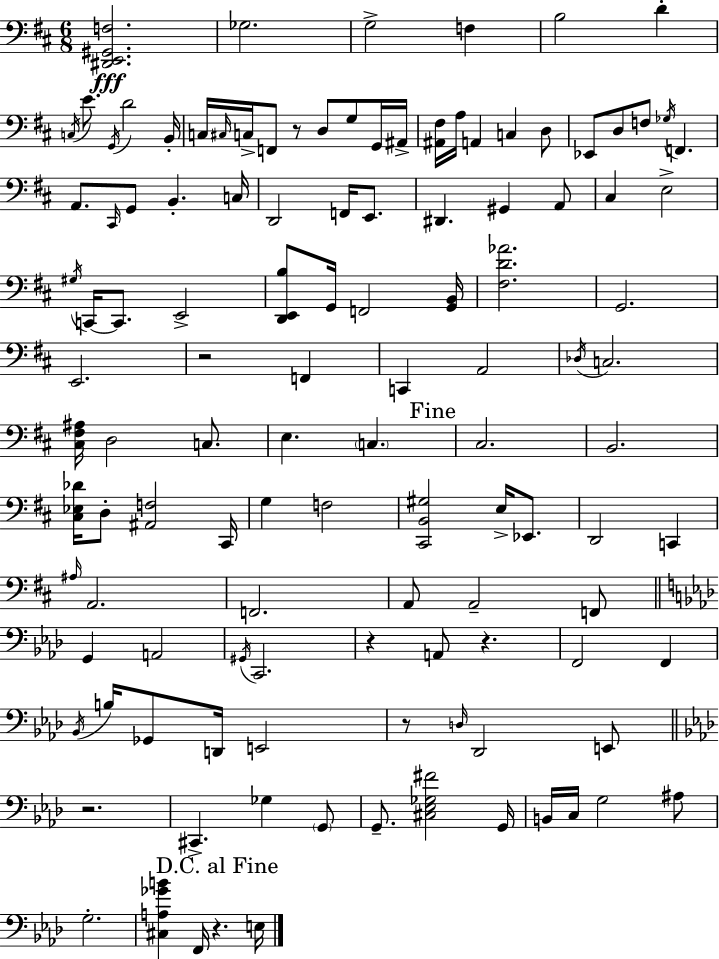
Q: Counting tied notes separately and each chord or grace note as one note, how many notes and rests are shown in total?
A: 118